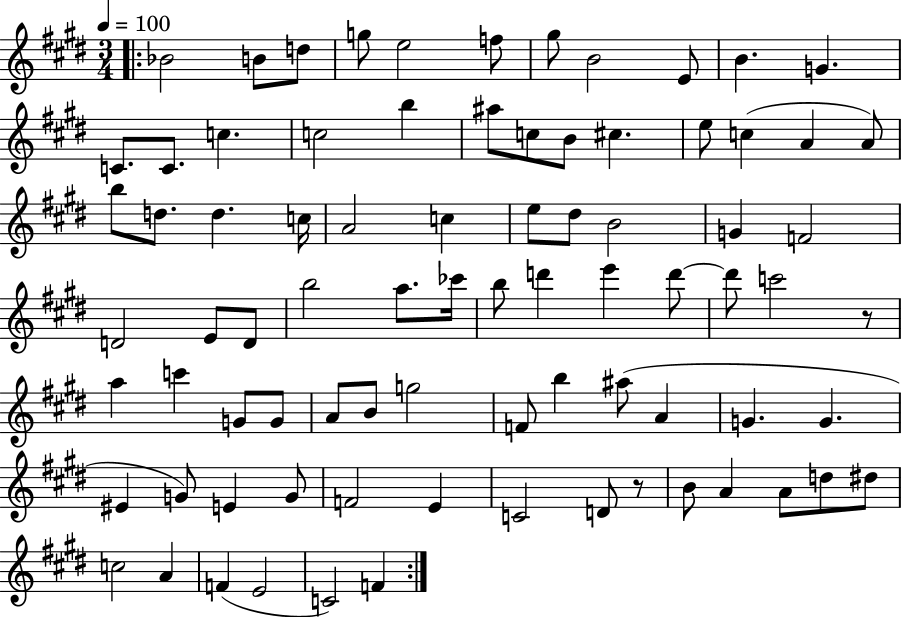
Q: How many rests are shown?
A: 2